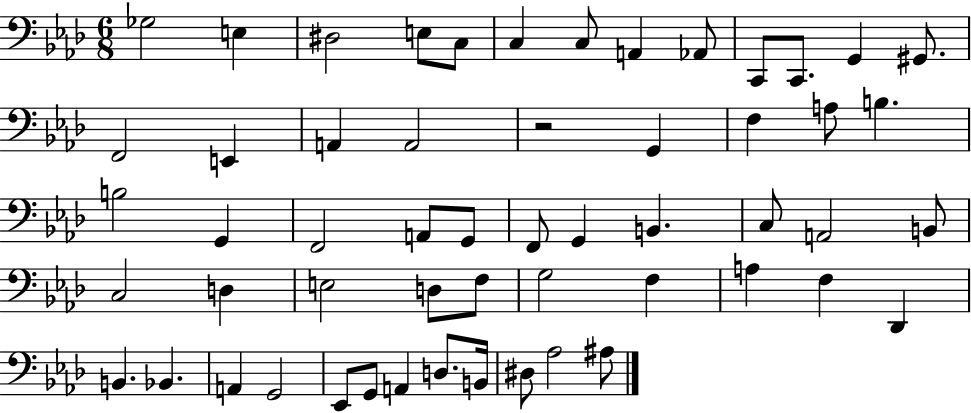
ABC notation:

X:1
T:
M:6/8
L:1/8
K:Ab clef=bass
_G,4 =E,2 | ^D,4 =E, C, | C,2 C, =A,,2 _A,, | C,, C,,3/2 G,,2 ^G,,3/2 |
F,,4 =E,,2 | =A,,2 =A,,4 | z4 G,,2 | F,2 =A, =B,3 |
=B,4 G,,2 | F,,4 =A,, G,, | F,, G,,2 =B,,3 | C, =A,,4 =B,, |
C,4 =D,2 | =E,4 =D, F, | G,4 F,2 | =A,2 F,2 D,,2 |
=B,,3 _B,,3 | =A,,2 G,,4 | E,, G,, =A,,2 =D,3/2 =B,,/2 | ^D, A,4 ^A, |]